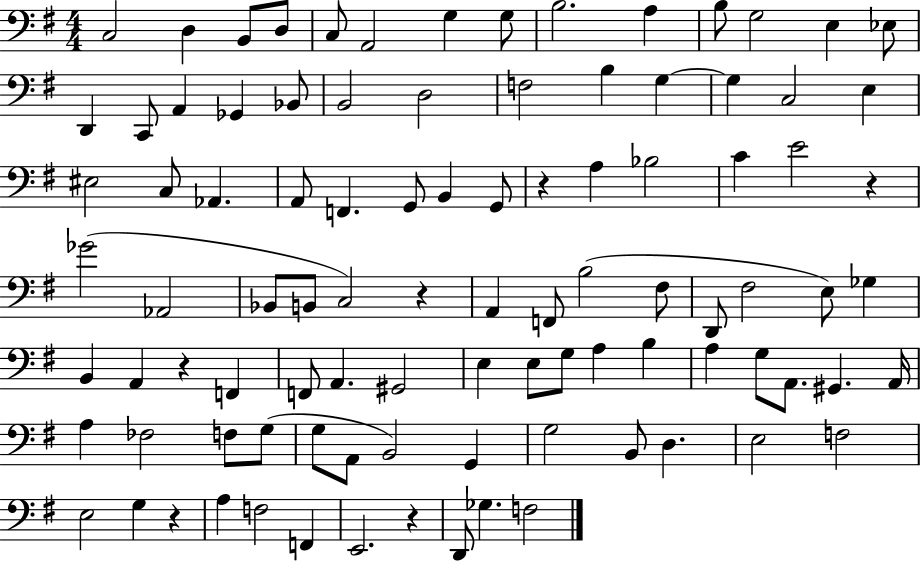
C3/h D3/q B2/e D3/e C3/e A2/h G3/q G3/e B3/h. A3/q B3/e G3/h E3/q Eb3/e D2/q C2/e A2/q Gb2/q Bb2/e B2/h D3/h F3/h B3/q G3/q G3/q C3/h E3/q E#3/h C3/e Ab2/q. A2/e F2/q. G2/e B2/q G2/e R/q A3/q Bb3/h C4/q E4/h R/q Gb4/h Ab2/h Bb2/e B2/e C3/h R/q A2/q F2/e B3/h F#3/e D2/e F#3/h E3/e Gb3/q B2/q A2/q R/q F2/q F2/e A2/q. G#2/h E3/q E3/e G3/e A3/q B3/q A3/q G3/e A2/e. G#2/q. A2/s A3/q Fb3/h F3/e G3/e G3/e A2/e B2/h G2/q G3/h B2/e D3/q. E3/h F3/h E3/h G3/q R/q A3/q F3/h F2/q E2/h. R/q D2/e Gb3/q. F3/h